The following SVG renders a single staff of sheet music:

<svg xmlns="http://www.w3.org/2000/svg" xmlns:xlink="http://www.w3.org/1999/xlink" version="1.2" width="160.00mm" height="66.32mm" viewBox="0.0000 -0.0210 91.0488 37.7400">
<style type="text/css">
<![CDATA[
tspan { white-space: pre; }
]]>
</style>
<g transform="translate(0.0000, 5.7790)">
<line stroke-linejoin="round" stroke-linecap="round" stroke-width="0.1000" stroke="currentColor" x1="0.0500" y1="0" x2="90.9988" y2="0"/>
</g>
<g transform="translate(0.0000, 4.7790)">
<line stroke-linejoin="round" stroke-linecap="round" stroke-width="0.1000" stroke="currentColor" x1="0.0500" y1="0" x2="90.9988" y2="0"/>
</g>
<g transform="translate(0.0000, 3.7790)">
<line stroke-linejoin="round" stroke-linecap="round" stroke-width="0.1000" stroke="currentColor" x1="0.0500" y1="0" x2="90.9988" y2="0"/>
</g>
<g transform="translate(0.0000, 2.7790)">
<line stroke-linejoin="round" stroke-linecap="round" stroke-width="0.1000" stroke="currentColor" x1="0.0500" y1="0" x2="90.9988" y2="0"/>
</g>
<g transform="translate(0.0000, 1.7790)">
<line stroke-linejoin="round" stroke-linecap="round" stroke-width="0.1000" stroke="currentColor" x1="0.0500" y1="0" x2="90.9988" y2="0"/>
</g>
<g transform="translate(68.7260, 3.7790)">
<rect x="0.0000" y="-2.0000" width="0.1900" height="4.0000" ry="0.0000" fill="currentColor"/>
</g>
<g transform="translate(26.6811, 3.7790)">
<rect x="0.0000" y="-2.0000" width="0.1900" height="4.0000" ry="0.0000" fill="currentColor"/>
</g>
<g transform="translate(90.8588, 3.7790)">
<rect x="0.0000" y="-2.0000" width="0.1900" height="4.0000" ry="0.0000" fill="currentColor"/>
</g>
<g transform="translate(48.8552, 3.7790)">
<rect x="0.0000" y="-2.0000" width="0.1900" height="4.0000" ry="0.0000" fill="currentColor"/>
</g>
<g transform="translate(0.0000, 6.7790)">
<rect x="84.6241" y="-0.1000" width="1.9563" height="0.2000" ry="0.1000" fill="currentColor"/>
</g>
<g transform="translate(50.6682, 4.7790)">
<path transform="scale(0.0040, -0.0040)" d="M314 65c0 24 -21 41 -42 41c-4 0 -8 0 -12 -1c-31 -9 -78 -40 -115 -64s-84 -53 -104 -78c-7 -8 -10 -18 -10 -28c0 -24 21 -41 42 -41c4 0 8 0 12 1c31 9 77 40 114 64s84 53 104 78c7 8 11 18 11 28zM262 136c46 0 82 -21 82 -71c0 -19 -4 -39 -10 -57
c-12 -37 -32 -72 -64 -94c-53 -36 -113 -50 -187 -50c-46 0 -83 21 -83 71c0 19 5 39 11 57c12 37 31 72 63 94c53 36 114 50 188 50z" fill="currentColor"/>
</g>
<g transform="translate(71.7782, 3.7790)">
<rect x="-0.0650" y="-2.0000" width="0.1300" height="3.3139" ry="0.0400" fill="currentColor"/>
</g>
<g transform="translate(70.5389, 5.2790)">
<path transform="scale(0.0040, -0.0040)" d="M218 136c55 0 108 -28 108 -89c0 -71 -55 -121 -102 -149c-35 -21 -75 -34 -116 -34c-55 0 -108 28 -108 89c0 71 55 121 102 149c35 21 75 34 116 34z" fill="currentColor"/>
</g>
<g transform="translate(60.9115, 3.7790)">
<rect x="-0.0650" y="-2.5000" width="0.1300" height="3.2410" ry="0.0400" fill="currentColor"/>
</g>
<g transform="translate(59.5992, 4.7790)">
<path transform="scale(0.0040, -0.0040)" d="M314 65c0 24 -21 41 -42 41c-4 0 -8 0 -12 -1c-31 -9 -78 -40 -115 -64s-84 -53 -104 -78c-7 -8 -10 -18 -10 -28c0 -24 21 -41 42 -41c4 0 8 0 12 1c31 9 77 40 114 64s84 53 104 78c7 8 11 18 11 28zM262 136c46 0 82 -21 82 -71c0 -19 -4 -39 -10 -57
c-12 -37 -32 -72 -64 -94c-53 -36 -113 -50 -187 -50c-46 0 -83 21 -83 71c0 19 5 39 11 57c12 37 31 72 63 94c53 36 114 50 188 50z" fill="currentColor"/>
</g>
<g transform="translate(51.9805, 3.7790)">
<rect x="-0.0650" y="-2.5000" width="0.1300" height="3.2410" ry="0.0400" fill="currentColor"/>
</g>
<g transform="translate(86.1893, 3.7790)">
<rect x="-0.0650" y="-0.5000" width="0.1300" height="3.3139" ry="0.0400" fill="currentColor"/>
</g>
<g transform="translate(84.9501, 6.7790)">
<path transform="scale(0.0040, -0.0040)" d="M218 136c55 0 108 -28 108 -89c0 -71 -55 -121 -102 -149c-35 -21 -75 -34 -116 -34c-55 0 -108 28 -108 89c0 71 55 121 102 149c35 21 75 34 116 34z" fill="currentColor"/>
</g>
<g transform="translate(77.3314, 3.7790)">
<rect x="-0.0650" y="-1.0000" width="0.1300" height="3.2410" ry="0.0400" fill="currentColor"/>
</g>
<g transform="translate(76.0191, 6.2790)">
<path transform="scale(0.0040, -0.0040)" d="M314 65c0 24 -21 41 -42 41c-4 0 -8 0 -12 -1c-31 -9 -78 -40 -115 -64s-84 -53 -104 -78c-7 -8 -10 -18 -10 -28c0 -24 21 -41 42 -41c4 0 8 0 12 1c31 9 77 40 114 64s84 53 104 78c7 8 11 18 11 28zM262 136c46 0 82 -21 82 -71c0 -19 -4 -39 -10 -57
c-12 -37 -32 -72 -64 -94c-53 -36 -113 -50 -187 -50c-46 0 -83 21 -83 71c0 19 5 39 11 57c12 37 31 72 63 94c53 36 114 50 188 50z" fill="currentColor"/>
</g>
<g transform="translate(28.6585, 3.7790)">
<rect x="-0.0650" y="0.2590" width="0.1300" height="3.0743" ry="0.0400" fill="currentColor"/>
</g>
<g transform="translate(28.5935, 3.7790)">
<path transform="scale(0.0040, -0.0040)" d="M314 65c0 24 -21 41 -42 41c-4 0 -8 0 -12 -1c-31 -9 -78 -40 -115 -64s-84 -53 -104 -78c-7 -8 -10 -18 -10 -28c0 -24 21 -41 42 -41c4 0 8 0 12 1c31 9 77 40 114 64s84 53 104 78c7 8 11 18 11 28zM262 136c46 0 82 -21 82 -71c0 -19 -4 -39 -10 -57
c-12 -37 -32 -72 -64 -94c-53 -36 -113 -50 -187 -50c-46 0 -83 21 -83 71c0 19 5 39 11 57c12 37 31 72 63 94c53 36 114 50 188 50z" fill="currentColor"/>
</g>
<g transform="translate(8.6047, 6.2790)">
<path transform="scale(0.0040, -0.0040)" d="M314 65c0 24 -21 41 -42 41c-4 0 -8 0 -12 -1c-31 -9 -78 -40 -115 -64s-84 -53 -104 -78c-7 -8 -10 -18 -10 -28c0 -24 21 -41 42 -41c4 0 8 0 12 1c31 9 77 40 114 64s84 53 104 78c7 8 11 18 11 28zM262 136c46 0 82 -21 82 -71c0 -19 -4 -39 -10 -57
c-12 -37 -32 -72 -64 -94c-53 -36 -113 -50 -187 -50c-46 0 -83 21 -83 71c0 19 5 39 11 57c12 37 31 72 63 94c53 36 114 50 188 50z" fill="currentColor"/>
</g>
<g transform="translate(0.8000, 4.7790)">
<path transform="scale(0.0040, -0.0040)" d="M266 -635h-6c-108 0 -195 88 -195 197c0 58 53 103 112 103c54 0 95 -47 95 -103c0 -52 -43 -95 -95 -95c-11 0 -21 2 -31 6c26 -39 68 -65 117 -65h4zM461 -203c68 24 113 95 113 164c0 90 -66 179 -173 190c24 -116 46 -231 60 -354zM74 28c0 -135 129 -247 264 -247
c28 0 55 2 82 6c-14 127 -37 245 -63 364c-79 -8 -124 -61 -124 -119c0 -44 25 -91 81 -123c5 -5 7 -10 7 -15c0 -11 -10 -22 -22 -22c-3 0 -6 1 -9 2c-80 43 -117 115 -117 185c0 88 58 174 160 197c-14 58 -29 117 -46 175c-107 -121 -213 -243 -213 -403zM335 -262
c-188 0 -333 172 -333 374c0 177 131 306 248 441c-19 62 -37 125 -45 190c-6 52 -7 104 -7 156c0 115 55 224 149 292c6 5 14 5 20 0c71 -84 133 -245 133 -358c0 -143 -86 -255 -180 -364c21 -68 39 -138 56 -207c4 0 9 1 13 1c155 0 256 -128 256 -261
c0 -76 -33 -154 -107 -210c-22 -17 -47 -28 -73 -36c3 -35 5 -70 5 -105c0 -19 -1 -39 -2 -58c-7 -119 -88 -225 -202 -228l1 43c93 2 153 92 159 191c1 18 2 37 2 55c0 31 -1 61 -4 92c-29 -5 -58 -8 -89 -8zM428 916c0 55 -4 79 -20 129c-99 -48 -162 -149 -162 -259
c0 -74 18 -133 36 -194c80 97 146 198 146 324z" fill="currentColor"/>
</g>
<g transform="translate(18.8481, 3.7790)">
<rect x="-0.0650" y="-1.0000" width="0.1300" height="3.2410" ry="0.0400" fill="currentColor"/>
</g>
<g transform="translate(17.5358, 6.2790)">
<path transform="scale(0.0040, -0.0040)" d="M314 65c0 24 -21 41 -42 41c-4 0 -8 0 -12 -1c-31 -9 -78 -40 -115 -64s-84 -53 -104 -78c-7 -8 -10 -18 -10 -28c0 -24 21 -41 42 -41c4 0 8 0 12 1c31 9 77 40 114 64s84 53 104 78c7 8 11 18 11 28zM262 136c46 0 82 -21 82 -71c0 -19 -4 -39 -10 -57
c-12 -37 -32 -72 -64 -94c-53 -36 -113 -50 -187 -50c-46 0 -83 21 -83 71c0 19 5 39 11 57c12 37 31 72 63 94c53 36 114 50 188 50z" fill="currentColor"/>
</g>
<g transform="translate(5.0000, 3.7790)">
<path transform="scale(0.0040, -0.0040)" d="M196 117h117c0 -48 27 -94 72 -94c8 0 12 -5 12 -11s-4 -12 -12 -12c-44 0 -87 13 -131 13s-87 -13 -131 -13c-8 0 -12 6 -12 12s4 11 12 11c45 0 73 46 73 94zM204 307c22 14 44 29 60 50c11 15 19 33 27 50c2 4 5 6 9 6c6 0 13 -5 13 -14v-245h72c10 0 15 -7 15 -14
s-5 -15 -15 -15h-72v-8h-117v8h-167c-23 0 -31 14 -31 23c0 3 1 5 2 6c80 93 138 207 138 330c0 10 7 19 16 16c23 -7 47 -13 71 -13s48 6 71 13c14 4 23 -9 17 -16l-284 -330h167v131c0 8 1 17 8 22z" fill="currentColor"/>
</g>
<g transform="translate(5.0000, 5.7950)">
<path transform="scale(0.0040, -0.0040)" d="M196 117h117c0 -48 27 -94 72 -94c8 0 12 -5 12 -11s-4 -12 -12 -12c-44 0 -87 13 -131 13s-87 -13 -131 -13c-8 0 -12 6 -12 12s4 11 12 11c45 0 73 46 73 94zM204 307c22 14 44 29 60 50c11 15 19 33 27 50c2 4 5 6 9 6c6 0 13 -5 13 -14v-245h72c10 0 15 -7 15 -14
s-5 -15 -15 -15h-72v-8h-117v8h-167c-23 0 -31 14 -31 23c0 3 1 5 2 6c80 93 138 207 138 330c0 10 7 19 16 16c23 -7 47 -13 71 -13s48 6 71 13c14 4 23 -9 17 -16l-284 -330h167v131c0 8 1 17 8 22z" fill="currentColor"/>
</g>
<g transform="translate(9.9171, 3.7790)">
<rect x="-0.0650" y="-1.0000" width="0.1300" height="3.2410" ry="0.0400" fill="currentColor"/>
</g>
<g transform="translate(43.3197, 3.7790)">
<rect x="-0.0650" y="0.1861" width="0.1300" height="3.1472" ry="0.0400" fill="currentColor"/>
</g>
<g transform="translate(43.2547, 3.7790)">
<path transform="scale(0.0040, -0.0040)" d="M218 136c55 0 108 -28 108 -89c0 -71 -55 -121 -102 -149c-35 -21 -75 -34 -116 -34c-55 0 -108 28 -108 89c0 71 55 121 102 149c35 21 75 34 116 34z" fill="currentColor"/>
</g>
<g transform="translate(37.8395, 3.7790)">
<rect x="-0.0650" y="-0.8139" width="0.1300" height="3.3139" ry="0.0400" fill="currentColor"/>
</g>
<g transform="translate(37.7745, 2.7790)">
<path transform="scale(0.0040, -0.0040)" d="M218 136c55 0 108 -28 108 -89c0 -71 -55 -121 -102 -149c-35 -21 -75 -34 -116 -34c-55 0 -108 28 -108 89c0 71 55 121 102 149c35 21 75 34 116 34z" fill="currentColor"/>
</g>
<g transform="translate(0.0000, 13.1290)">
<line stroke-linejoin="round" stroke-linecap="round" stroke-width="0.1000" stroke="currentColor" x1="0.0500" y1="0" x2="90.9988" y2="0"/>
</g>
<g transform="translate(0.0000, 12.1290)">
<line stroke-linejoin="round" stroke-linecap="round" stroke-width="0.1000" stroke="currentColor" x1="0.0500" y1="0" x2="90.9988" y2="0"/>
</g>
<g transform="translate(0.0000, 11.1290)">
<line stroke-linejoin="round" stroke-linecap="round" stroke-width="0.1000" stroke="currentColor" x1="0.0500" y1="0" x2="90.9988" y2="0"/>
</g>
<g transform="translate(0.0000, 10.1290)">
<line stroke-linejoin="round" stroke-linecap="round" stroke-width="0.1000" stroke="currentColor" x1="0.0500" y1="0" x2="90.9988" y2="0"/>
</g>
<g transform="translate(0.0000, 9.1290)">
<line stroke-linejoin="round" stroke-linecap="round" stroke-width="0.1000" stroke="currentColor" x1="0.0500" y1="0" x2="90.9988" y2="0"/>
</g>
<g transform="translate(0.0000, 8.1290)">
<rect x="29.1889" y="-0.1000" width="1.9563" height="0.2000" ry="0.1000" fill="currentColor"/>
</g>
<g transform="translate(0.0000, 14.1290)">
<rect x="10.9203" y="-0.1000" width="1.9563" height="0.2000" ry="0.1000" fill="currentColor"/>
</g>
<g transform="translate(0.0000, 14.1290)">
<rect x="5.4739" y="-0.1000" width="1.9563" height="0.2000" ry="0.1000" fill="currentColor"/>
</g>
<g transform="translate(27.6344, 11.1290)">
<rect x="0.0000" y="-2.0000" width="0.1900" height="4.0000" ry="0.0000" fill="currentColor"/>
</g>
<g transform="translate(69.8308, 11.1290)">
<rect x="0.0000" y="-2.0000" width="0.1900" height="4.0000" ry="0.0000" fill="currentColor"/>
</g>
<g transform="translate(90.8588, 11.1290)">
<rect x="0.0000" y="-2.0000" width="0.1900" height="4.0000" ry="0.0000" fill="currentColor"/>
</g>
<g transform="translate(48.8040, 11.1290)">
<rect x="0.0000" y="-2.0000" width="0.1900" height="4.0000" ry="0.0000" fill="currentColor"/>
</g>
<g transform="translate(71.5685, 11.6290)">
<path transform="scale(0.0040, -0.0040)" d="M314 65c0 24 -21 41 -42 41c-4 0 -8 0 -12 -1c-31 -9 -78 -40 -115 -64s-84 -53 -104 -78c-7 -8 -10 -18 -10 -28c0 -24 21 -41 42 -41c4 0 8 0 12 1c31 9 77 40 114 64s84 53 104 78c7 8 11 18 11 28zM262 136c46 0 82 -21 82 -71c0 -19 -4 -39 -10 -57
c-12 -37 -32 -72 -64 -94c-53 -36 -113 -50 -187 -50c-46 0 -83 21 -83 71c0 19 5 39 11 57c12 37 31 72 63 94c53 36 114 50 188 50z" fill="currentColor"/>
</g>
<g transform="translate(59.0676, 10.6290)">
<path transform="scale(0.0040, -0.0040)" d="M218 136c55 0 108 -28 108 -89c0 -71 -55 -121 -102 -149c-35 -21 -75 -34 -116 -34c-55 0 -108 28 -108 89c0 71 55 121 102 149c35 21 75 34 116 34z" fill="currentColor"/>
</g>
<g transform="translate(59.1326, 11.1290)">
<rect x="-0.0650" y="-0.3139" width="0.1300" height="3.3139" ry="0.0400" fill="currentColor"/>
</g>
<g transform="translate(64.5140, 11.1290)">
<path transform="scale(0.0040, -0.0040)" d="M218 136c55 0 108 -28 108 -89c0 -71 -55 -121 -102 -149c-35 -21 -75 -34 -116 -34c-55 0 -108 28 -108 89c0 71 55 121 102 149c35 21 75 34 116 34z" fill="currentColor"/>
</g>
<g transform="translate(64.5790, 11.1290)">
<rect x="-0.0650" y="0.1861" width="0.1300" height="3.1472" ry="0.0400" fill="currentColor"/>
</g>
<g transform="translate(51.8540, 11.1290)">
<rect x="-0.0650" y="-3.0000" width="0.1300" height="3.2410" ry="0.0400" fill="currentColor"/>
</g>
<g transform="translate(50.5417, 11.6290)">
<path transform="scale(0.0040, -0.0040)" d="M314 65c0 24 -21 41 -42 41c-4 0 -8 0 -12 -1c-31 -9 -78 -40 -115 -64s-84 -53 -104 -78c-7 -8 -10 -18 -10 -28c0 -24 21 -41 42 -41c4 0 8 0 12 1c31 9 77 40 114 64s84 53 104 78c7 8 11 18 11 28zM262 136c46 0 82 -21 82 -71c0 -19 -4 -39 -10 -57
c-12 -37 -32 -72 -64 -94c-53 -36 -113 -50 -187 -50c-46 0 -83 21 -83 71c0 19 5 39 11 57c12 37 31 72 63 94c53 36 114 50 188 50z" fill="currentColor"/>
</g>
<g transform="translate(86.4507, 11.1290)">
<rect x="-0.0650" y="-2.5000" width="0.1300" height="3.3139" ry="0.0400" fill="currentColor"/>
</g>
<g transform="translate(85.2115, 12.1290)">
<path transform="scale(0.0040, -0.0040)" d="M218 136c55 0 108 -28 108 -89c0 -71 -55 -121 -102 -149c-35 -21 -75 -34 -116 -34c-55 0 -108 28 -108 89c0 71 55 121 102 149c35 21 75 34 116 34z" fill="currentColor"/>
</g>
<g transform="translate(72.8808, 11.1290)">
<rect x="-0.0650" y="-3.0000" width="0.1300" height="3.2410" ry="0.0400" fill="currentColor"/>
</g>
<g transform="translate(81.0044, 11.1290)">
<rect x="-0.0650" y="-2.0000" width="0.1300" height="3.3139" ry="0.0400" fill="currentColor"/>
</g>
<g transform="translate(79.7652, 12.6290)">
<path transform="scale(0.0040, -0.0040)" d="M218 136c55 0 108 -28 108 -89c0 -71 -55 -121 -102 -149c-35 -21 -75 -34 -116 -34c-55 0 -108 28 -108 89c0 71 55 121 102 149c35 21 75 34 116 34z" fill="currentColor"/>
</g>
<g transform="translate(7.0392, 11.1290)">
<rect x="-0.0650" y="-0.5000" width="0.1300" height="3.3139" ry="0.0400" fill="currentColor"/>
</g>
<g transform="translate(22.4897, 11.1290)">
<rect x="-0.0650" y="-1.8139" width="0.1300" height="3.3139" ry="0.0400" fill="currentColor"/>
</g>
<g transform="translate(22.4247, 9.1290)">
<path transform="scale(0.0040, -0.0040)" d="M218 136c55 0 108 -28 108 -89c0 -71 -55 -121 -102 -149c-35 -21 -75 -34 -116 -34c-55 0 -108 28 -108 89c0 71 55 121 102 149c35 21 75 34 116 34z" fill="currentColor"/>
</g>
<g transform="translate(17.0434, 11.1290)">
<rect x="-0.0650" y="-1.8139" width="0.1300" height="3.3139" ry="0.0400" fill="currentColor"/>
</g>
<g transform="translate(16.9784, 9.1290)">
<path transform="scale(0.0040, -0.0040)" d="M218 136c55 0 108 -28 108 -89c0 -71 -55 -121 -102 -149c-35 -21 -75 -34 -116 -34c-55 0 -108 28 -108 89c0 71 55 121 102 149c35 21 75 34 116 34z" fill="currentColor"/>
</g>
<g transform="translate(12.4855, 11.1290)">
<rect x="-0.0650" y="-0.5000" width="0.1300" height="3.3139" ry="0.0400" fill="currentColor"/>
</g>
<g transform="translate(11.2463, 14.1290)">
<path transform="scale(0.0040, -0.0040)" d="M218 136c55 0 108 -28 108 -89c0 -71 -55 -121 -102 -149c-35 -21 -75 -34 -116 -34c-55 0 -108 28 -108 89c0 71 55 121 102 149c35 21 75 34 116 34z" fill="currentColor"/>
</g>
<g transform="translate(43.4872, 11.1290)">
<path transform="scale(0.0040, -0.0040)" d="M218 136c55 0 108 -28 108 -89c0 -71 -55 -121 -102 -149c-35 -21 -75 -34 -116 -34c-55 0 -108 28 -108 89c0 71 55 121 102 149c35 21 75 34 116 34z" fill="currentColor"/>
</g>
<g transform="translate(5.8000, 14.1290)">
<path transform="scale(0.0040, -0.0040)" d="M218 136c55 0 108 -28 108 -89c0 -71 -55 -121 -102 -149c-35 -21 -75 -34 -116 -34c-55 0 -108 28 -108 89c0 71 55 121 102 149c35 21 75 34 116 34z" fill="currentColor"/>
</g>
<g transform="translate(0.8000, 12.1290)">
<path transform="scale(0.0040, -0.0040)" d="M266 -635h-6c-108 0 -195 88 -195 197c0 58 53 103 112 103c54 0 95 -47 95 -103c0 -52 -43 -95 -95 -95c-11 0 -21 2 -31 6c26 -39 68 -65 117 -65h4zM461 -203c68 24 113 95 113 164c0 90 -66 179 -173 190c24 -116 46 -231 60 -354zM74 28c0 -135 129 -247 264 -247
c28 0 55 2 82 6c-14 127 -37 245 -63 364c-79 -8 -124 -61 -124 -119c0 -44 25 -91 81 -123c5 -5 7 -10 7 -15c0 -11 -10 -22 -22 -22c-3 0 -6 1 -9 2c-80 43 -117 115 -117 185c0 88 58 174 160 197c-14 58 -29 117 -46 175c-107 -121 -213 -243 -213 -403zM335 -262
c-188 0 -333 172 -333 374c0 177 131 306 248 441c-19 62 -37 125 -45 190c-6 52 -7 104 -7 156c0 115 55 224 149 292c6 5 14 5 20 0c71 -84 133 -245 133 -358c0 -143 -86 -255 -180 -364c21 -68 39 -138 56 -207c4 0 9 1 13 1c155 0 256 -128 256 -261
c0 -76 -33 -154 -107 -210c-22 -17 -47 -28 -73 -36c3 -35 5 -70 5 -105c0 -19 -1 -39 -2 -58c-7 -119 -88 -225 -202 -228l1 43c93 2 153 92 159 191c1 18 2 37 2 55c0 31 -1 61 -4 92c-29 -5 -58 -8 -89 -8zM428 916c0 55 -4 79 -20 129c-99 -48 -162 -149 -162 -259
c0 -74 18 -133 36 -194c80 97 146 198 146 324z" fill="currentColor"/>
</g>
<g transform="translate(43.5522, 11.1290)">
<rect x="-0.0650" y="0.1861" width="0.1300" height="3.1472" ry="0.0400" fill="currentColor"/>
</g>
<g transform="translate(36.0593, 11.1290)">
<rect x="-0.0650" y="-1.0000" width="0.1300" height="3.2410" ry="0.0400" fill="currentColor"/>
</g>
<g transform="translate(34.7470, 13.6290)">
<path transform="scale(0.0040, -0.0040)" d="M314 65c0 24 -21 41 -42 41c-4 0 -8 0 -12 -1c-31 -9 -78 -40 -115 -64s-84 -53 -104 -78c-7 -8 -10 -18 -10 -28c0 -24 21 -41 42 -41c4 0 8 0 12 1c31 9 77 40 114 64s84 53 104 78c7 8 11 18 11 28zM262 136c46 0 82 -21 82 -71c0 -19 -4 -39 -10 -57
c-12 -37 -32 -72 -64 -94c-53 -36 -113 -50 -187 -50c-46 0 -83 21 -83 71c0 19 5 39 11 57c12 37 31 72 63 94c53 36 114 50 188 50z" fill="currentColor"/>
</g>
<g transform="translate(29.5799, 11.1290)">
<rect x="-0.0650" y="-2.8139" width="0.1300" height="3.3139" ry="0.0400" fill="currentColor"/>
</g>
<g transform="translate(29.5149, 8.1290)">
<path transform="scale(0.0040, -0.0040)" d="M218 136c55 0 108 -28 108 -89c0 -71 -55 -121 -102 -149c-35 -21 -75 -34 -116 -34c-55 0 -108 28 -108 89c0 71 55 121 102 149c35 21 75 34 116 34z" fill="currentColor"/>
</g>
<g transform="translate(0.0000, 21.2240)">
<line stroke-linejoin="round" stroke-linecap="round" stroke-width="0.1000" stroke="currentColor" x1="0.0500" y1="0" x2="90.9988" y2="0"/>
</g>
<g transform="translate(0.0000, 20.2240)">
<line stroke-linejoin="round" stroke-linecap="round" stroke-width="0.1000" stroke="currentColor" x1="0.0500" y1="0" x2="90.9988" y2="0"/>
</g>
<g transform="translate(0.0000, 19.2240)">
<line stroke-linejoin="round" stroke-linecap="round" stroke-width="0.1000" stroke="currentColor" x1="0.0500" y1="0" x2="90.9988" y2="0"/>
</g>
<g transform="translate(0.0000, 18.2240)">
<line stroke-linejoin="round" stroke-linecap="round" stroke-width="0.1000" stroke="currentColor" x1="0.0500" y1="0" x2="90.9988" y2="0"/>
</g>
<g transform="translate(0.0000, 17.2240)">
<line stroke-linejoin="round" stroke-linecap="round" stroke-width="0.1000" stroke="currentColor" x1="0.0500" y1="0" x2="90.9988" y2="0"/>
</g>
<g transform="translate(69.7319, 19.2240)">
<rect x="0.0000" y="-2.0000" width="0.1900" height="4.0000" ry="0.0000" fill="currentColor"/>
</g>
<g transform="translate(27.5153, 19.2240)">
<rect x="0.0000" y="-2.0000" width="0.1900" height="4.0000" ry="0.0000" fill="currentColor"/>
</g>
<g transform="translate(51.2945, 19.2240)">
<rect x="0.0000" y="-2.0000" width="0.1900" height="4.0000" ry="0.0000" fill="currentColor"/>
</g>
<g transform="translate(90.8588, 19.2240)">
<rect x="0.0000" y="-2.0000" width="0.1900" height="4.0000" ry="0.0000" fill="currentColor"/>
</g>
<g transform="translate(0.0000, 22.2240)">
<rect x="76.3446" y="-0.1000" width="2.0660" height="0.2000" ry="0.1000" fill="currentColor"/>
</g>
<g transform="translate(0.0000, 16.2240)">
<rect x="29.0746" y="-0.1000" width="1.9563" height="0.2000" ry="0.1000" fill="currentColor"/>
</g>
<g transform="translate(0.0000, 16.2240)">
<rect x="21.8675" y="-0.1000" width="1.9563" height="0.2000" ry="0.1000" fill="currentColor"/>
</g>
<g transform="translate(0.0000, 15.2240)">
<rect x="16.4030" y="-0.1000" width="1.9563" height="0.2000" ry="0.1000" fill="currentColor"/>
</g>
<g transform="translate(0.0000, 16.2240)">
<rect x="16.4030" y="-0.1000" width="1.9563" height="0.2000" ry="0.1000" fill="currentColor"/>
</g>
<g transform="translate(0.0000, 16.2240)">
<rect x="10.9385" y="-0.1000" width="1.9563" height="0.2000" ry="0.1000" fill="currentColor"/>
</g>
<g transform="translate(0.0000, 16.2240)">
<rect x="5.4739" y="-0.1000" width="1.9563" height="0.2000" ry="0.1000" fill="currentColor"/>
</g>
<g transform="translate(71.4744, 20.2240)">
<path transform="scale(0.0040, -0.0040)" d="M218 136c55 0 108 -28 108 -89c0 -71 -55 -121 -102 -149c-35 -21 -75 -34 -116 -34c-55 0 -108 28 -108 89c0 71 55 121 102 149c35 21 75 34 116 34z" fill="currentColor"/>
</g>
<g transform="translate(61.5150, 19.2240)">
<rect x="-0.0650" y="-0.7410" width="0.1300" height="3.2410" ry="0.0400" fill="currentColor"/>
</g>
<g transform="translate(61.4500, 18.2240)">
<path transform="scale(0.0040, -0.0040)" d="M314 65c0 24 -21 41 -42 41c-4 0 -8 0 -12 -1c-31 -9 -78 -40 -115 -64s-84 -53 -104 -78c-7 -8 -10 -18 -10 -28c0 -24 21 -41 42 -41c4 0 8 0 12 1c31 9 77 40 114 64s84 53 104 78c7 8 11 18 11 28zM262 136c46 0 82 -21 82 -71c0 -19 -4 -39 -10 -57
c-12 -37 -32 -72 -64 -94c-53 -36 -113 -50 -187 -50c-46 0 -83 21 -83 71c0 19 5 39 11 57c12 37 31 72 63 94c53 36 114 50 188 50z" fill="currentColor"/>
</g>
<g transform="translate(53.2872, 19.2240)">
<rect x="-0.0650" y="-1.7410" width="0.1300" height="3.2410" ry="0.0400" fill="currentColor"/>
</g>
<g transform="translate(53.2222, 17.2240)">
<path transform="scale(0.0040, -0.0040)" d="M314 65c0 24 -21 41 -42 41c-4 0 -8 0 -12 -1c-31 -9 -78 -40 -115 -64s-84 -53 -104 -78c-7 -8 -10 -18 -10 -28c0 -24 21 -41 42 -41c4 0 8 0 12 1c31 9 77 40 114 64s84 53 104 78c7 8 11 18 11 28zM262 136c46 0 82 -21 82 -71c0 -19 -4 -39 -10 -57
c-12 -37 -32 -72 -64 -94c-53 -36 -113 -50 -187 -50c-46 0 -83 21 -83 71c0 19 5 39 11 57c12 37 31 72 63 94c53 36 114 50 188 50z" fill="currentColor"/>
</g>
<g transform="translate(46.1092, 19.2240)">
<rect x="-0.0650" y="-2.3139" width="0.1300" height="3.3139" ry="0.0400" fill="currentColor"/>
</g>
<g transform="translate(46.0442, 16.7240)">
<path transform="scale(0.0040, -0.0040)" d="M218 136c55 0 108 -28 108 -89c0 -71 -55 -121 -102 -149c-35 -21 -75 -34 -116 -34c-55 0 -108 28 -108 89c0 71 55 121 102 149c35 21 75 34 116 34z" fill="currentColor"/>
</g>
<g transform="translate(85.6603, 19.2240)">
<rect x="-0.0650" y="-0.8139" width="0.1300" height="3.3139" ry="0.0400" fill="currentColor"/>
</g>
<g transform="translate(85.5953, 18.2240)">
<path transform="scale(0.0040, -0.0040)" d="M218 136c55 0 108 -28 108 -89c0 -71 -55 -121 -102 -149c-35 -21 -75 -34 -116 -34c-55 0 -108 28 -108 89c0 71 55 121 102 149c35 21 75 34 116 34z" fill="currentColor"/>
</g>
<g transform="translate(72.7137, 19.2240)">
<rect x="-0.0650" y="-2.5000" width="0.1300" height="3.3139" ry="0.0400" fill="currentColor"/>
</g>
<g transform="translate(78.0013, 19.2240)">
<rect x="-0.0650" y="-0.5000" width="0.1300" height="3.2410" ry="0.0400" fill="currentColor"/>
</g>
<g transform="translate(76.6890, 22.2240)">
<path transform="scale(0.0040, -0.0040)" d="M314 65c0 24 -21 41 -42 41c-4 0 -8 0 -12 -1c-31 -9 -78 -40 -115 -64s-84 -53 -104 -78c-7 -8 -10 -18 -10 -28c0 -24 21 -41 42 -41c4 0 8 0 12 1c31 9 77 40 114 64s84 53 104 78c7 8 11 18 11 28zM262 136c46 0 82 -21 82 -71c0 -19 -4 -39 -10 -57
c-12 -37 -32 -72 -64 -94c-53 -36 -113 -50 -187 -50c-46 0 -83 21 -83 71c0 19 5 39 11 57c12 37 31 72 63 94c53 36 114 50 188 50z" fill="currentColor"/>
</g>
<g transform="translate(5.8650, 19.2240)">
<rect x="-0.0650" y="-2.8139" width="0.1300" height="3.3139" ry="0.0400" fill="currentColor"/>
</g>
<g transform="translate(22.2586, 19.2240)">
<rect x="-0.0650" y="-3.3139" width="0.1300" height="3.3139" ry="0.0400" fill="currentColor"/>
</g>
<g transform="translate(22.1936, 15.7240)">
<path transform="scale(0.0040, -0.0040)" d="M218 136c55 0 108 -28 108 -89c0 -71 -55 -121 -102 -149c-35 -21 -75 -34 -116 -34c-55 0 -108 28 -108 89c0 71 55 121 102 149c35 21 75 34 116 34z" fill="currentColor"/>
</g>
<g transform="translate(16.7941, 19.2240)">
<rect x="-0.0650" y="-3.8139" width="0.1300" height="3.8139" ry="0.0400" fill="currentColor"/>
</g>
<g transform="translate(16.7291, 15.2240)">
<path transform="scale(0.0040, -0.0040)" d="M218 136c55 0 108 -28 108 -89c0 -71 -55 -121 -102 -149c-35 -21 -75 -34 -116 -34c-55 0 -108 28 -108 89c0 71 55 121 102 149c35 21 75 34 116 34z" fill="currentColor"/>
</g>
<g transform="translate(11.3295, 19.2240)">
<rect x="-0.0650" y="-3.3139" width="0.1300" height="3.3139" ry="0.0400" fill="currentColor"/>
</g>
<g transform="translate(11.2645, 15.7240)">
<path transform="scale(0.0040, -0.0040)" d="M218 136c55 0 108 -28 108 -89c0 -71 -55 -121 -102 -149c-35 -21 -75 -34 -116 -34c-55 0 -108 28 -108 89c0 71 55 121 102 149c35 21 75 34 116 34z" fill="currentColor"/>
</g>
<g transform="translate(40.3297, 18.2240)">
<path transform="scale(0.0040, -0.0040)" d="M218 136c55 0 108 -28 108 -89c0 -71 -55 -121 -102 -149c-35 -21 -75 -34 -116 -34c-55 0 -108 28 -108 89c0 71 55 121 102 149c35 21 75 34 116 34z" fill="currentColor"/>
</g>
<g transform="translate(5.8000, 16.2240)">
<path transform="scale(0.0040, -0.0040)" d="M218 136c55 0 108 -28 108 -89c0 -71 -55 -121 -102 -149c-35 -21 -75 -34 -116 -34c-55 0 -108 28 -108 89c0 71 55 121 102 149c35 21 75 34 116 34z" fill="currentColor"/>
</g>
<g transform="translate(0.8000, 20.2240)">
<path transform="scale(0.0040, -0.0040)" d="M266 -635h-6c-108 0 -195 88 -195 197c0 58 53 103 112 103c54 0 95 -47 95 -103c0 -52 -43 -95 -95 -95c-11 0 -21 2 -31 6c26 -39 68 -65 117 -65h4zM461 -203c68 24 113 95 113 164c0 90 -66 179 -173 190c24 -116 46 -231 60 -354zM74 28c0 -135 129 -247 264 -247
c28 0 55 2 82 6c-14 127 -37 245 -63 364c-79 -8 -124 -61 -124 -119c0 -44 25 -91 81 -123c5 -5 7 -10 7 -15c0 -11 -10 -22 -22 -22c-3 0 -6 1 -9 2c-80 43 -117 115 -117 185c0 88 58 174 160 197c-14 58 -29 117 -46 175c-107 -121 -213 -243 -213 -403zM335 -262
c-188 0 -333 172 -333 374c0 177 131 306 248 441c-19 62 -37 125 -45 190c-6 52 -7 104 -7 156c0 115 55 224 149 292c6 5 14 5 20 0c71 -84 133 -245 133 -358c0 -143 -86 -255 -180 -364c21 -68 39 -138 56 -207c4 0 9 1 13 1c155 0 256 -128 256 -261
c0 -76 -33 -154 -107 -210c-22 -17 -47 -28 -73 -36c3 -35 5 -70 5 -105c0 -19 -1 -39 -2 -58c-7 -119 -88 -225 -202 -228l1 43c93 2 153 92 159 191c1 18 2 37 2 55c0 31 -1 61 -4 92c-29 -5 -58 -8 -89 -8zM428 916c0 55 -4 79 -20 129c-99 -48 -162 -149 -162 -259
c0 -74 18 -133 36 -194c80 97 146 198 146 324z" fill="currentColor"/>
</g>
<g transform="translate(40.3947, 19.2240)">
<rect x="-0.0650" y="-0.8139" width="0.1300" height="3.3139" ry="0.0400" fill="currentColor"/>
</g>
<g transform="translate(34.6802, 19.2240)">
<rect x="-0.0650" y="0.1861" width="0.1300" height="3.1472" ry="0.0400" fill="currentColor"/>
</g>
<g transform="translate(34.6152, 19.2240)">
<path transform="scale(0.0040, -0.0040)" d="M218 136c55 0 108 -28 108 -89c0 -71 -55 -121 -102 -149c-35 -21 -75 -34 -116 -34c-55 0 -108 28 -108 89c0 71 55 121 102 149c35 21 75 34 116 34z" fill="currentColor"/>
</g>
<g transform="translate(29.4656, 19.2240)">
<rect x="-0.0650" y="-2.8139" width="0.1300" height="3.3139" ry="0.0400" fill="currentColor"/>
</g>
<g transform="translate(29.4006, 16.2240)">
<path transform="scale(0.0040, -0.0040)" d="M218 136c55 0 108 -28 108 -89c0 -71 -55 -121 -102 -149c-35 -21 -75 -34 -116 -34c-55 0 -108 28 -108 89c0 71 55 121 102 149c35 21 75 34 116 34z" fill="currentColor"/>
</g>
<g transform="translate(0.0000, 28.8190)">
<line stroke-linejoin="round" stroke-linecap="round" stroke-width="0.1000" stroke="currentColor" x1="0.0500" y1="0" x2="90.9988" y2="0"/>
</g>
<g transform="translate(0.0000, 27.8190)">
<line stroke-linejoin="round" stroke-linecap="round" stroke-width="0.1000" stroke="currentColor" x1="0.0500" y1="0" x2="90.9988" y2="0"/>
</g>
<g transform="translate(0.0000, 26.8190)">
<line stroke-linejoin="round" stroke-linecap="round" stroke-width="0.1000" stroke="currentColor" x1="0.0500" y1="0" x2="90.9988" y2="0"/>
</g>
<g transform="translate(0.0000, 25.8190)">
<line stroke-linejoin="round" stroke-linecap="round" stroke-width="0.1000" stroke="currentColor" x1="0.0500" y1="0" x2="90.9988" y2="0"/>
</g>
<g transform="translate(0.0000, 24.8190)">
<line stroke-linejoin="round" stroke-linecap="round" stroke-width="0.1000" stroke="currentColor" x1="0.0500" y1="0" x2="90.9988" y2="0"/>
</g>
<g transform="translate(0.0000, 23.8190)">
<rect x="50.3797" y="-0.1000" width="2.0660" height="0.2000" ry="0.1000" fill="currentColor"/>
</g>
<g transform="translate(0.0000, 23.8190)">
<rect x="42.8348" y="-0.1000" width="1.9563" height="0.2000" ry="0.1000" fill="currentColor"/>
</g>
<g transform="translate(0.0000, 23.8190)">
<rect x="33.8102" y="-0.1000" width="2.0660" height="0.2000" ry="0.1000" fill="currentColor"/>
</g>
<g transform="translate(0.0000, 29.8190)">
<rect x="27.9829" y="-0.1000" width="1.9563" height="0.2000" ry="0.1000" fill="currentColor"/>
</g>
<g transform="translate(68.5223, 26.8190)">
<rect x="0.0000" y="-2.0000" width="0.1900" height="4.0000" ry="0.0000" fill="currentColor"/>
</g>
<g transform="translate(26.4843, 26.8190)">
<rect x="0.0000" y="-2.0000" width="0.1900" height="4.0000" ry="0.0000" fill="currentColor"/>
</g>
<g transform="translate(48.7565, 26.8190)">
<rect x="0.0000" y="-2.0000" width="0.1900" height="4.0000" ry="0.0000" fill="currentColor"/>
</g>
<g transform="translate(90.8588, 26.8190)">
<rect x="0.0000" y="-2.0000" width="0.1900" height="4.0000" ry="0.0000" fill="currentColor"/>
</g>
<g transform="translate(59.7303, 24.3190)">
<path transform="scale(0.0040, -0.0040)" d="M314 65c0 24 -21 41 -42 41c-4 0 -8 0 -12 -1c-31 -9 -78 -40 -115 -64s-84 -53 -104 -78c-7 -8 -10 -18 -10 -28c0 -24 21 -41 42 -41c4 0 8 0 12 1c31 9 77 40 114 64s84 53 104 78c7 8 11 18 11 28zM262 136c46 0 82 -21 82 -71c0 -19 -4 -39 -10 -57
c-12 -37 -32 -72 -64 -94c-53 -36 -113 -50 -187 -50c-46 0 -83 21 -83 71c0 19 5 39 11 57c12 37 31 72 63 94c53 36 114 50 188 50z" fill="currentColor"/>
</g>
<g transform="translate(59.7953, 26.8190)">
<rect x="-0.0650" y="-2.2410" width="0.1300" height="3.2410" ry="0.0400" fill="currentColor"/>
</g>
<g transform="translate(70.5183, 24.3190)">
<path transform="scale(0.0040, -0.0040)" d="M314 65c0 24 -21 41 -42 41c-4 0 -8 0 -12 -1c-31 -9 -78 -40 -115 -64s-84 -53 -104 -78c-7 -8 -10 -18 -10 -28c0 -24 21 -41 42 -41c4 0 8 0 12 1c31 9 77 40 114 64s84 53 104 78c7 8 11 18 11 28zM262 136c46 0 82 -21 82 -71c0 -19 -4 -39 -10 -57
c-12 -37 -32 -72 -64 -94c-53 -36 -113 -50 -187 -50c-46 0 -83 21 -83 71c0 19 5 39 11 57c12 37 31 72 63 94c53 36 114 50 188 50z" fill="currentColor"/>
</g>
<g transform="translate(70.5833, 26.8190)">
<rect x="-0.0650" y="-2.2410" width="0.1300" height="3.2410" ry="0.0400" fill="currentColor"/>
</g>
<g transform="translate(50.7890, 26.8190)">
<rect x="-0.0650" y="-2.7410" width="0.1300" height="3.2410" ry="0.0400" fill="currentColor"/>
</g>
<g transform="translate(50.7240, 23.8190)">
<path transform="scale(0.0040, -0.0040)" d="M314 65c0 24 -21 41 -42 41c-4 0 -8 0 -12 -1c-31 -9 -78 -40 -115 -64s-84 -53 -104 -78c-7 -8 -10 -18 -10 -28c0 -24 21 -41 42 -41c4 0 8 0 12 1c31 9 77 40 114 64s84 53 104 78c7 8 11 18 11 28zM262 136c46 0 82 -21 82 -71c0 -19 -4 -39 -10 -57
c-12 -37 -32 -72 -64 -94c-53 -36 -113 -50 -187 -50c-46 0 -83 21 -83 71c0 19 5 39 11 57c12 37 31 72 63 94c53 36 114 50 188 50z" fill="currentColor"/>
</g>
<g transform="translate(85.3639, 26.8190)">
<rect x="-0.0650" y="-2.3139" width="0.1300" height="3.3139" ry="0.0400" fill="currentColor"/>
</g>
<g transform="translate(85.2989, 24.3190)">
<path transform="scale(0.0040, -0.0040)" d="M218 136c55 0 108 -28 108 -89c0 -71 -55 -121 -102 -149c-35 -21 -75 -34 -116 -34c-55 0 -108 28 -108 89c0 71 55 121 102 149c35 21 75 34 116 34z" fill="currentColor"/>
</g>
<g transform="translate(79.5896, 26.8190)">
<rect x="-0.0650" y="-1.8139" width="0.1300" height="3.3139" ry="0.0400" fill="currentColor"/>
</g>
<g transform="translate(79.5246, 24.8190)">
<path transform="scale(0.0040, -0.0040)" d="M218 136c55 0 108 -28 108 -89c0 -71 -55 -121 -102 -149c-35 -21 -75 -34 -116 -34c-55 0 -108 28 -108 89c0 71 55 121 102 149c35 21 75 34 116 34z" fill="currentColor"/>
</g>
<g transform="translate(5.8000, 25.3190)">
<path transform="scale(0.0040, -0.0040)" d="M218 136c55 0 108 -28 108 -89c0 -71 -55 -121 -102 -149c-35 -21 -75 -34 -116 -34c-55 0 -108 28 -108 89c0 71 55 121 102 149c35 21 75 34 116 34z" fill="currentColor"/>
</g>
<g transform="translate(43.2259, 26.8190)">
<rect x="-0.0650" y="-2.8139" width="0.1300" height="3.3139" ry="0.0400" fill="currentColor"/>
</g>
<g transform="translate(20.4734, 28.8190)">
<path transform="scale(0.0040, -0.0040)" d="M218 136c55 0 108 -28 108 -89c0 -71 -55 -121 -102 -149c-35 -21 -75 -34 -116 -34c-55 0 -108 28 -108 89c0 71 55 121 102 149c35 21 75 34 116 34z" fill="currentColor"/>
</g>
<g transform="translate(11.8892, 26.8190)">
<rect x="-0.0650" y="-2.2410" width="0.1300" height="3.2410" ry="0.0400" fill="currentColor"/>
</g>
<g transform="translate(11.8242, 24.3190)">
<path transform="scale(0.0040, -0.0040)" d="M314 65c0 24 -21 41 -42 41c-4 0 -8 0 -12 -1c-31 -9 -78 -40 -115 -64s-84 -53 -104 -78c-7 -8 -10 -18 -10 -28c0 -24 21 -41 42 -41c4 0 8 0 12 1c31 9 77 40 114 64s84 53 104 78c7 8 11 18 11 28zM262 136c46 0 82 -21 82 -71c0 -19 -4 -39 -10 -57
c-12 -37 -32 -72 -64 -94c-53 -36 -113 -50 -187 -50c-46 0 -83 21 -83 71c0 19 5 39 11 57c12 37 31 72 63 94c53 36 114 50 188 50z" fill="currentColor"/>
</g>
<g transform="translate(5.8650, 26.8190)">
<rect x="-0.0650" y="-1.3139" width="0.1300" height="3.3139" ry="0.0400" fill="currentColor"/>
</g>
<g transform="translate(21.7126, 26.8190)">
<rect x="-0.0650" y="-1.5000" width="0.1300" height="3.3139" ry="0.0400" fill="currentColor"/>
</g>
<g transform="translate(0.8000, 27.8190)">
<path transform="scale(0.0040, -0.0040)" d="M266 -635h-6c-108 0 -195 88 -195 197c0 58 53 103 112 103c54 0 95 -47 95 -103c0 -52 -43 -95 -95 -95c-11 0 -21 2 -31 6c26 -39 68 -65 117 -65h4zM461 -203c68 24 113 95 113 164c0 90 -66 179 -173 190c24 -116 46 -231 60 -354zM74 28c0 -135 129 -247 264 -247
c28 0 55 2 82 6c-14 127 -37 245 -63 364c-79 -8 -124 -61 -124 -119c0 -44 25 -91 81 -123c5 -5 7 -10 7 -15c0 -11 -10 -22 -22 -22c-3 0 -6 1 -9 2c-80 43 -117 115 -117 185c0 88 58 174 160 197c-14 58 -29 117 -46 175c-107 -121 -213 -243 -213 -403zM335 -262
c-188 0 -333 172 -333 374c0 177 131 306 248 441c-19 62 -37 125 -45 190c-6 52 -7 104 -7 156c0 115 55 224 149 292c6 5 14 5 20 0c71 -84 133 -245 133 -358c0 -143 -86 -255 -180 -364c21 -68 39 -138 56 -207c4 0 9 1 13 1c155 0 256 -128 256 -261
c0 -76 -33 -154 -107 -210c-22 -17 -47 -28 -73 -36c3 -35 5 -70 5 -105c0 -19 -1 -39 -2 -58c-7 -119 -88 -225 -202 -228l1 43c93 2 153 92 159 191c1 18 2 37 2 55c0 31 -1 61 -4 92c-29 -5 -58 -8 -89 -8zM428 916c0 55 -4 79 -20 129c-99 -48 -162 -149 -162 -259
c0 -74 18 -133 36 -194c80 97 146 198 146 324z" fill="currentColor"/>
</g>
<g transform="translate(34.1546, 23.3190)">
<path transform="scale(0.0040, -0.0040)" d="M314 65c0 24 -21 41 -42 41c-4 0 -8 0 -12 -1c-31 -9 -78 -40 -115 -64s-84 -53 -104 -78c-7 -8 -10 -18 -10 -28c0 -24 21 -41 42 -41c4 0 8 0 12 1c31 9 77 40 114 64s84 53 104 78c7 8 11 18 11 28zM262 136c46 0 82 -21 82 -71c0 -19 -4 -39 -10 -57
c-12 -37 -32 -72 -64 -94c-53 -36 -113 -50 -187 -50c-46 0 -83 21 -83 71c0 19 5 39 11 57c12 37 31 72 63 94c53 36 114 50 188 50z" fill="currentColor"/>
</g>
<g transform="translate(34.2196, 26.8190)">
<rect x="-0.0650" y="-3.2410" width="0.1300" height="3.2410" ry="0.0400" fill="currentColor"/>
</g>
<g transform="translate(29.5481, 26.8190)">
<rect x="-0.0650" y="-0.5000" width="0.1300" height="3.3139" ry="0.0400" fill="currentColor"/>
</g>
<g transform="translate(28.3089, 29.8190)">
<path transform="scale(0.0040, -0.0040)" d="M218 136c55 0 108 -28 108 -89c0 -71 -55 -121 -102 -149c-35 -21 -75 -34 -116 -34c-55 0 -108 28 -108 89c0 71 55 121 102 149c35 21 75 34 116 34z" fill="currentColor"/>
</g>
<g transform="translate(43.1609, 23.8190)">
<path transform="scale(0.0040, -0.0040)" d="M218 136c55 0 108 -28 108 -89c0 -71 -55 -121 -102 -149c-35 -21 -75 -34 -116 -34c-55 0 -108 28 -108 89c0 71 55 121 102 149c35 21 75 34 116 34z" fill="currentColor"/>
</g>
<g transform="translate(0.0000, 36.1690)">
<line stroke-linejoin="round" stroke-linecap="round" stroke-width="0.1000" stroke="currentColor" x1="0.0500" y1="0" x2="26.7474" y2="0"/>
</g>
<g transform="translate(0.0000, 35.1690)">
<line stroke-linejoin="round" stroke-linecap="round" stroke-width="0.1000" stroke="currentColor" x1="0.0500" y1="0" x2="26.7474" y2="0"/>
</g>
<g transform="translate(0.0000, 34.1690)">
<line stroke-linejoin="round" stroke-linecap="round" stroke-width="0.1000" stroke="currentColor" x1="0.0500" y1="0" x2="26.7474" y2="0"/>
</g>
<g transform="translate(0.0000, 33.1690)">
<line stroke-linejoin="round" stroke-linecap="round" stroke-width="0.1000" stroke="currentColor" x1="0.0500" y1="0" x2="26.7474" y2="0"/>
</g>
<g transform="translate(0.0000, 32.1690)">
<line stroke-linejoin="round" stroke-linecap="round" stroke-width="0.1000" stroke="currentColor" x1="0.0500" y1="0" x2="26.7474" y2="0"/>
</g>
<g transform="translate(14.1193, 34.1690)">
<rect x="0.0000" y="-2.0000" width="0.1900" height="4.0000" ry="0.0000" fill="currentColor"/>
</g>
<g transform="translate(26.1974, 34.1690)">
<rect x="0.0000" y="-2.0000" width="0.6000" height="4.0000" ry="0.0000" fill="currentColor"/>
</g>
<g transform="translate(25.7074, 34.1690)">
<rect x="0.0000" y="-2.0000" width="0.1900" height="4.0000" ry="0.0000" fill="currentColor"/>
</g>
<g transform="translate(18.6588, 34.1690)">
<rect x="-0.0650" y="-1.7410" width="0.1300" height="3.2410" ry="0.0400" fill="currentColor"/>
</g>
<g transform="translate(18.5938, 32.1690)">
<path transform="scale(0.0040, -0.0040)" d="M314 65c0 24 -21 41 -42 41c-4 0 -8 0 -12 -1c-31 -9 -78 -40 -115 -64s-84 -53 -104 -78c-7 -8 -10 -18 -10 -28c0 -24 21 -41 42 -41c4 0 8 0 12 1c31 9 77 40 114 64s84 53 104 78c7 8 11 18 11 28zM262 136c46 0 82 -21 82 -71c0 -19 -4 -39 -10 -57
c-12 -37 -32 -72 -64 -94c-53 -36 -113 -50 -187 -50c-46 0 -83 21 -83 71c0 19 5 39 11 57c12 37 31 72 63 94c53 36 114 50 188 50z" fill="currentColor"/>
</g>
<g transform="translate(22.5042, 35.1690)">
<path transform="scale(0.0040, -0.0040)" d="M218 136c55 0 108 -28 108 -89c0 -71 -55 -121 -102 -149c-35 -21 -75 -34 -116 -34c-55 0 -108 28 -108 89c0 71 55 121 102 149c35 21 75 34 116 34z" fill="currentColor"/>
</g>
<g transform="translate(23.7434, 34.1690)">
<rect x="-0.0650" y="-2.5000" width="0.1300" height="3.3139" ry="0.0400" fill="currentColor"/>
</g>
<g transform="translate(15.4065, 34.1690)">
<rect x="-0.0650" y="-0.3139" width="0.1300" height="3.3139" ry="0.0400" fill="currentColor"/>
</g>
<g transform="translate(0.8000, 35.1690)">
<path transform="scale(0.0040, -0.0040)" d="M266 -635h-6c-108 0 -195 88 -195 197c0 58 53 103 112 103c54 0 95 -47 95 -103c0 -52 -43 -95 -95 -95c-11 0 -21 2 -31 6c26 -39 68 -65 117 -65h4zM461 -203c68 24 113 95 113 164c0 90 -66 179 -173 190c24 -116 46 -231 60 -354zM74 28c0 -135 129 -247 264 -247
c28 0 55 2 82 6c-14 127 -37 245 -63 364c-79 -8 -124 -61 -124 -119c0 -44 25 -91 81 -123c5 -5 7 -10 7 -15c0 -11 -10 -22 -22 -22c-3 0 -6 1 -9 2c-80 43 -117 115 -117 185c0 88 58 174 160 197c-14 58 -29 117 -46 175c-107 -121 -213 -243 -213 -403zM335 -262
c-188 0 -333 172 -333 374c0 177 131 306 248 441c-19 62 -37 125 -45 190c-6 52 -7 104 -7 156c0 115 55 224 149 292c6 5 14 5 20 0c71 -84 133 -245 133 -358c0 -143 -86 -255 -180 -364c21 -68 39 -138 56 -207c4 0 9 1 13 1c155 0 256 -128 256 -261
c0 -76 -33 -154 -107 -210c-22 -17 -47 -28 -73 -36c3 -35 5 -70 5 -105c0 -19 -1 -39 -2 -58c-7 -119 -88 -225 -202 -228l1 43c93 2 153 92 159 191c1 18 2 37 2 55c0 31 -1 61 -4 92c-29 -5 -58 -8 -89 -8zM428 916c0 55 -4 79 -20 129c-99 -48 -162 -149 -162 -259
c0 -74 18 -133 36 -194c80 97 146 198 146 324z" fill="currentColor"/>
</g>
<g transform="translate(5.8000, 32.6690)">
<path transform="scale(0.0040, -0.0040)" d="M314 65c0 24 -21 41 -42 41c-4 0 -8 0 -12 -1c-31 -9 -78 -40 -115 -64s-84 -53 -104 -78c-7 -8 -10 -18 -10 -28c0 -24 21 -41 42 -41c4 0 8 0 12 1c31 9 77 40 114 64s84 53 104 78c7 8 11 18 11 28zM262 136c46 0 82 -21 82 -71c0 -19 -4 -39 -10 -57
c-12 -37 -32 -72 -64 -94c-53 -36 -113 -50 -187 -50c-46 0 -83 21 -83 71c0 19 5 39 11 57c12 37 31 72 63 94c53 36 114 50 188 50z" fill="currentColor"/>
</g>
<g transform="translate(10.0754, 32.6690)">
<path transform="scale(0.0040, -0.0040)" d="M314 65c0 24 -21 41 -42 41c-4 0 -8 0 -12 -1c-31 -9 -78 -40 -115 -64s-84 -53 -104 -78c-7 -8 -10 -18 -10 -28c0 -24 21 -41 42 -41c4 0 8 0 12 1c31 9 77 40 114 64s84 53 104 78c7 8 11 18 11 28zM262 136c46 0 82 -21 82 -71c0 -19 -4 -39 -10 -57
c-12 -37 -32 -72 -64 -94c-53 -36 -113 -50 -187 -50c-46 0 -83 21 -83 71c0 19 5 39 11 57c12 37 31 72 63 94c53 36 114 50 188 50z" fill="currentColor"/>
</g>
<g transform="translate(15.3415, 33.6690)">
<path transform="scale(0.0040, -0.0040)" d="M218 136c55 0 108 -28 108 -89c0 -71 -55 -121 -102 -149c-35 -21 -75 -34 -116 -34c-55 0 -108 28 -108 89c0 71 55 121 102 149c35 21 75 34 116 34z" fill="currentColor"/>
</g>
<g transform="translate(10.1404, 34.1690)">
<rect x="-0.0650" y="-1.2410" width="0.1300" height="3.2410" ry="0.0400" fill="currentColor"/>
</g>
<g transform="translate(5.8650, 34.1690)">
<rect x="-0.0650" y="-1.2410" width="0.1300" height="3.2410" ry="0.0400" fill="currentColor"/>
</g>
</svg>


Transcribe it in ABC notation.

X:1
T:
M:4/4
L:1/8
K:C
D4 D4 | B4 d2 B2 | G4 G4 | F2 D4 C2 |
C2 C2 f2 f2 | a2 D4 B2 | A4 c2 B2 | A4 F2 G2 |
a2 b2 c'2 b2 | a2 B2 d2 g2 | f4 d4 | G2 C4 d2 |
e2 g4 E2 | C2 b4 a2 | a4 g4 | g4 f2 g2 |
e4 e4 | c2 f4 G2 |]